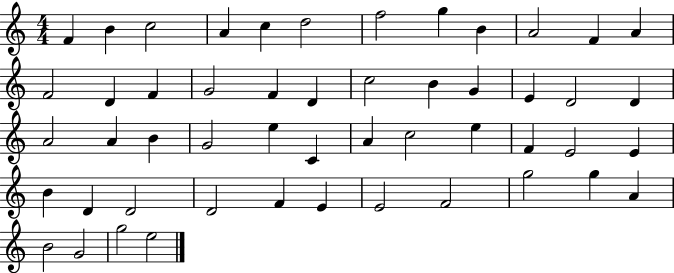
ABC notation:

X:1
T:
M:4/4
L:1/8
K:C
F2 B2 c4 | A2 c2 d4 | f4 g2 B2 | A4 F2 A2 |
F4 D2 F2 | G4 F2 D2 | c4 B2 G2 | E2 D4 D2 |
A4 A2 B2 | G4 e2 C2 | A2 c4 e2 | F2 E4 E2 |
B2 D2 D4 | D4 F2 E2 | E4 F4 | g4 g2 A2 |
B4 G4 | g4 e4 |]